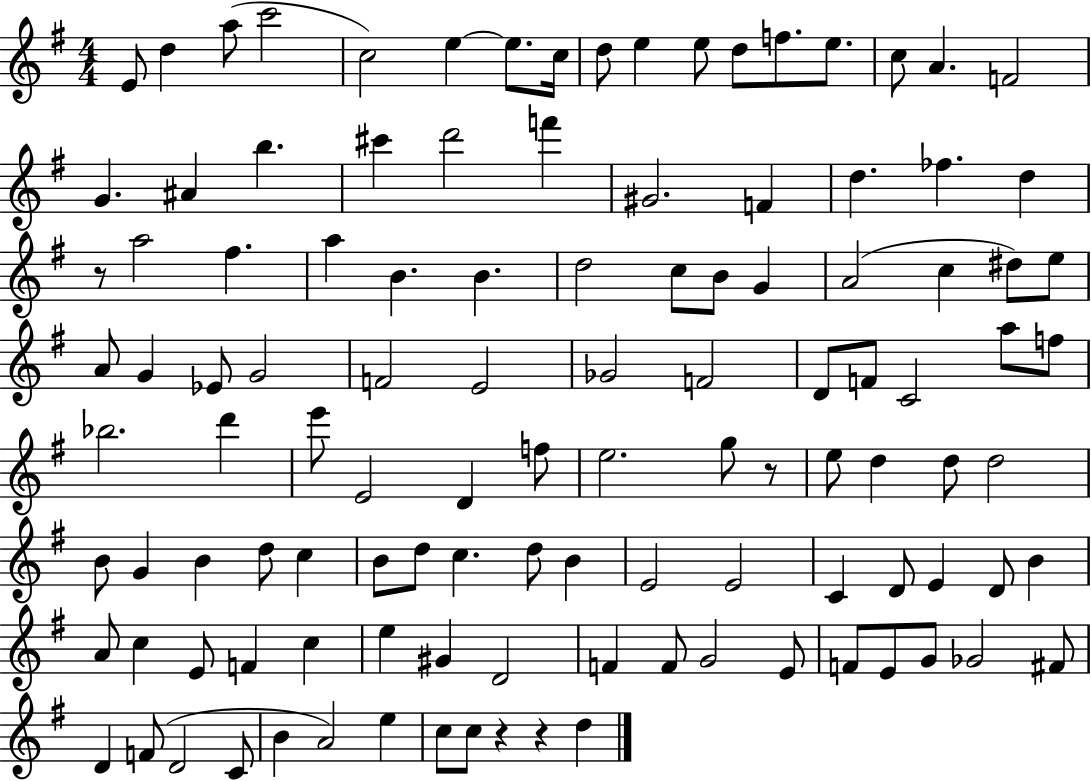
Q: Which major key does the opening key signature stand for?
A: G major